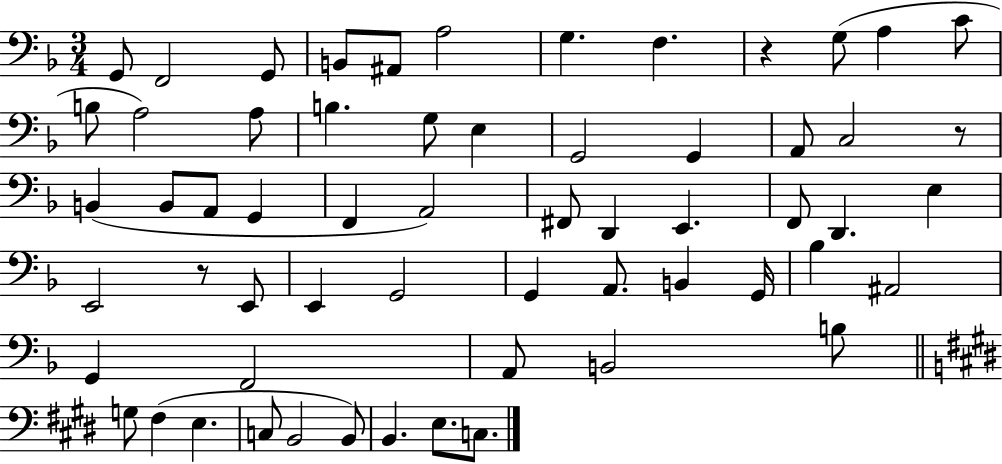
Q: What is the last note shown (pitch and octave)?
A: C3